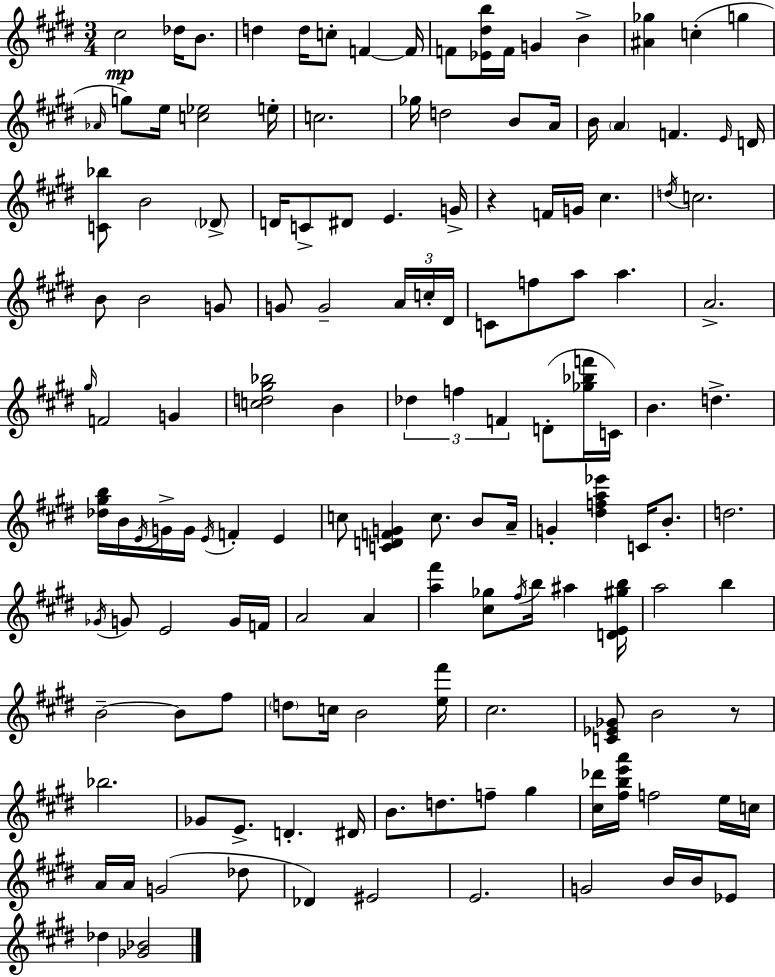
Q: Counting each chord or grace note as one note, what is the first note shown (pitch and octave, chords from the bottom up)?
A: C#5